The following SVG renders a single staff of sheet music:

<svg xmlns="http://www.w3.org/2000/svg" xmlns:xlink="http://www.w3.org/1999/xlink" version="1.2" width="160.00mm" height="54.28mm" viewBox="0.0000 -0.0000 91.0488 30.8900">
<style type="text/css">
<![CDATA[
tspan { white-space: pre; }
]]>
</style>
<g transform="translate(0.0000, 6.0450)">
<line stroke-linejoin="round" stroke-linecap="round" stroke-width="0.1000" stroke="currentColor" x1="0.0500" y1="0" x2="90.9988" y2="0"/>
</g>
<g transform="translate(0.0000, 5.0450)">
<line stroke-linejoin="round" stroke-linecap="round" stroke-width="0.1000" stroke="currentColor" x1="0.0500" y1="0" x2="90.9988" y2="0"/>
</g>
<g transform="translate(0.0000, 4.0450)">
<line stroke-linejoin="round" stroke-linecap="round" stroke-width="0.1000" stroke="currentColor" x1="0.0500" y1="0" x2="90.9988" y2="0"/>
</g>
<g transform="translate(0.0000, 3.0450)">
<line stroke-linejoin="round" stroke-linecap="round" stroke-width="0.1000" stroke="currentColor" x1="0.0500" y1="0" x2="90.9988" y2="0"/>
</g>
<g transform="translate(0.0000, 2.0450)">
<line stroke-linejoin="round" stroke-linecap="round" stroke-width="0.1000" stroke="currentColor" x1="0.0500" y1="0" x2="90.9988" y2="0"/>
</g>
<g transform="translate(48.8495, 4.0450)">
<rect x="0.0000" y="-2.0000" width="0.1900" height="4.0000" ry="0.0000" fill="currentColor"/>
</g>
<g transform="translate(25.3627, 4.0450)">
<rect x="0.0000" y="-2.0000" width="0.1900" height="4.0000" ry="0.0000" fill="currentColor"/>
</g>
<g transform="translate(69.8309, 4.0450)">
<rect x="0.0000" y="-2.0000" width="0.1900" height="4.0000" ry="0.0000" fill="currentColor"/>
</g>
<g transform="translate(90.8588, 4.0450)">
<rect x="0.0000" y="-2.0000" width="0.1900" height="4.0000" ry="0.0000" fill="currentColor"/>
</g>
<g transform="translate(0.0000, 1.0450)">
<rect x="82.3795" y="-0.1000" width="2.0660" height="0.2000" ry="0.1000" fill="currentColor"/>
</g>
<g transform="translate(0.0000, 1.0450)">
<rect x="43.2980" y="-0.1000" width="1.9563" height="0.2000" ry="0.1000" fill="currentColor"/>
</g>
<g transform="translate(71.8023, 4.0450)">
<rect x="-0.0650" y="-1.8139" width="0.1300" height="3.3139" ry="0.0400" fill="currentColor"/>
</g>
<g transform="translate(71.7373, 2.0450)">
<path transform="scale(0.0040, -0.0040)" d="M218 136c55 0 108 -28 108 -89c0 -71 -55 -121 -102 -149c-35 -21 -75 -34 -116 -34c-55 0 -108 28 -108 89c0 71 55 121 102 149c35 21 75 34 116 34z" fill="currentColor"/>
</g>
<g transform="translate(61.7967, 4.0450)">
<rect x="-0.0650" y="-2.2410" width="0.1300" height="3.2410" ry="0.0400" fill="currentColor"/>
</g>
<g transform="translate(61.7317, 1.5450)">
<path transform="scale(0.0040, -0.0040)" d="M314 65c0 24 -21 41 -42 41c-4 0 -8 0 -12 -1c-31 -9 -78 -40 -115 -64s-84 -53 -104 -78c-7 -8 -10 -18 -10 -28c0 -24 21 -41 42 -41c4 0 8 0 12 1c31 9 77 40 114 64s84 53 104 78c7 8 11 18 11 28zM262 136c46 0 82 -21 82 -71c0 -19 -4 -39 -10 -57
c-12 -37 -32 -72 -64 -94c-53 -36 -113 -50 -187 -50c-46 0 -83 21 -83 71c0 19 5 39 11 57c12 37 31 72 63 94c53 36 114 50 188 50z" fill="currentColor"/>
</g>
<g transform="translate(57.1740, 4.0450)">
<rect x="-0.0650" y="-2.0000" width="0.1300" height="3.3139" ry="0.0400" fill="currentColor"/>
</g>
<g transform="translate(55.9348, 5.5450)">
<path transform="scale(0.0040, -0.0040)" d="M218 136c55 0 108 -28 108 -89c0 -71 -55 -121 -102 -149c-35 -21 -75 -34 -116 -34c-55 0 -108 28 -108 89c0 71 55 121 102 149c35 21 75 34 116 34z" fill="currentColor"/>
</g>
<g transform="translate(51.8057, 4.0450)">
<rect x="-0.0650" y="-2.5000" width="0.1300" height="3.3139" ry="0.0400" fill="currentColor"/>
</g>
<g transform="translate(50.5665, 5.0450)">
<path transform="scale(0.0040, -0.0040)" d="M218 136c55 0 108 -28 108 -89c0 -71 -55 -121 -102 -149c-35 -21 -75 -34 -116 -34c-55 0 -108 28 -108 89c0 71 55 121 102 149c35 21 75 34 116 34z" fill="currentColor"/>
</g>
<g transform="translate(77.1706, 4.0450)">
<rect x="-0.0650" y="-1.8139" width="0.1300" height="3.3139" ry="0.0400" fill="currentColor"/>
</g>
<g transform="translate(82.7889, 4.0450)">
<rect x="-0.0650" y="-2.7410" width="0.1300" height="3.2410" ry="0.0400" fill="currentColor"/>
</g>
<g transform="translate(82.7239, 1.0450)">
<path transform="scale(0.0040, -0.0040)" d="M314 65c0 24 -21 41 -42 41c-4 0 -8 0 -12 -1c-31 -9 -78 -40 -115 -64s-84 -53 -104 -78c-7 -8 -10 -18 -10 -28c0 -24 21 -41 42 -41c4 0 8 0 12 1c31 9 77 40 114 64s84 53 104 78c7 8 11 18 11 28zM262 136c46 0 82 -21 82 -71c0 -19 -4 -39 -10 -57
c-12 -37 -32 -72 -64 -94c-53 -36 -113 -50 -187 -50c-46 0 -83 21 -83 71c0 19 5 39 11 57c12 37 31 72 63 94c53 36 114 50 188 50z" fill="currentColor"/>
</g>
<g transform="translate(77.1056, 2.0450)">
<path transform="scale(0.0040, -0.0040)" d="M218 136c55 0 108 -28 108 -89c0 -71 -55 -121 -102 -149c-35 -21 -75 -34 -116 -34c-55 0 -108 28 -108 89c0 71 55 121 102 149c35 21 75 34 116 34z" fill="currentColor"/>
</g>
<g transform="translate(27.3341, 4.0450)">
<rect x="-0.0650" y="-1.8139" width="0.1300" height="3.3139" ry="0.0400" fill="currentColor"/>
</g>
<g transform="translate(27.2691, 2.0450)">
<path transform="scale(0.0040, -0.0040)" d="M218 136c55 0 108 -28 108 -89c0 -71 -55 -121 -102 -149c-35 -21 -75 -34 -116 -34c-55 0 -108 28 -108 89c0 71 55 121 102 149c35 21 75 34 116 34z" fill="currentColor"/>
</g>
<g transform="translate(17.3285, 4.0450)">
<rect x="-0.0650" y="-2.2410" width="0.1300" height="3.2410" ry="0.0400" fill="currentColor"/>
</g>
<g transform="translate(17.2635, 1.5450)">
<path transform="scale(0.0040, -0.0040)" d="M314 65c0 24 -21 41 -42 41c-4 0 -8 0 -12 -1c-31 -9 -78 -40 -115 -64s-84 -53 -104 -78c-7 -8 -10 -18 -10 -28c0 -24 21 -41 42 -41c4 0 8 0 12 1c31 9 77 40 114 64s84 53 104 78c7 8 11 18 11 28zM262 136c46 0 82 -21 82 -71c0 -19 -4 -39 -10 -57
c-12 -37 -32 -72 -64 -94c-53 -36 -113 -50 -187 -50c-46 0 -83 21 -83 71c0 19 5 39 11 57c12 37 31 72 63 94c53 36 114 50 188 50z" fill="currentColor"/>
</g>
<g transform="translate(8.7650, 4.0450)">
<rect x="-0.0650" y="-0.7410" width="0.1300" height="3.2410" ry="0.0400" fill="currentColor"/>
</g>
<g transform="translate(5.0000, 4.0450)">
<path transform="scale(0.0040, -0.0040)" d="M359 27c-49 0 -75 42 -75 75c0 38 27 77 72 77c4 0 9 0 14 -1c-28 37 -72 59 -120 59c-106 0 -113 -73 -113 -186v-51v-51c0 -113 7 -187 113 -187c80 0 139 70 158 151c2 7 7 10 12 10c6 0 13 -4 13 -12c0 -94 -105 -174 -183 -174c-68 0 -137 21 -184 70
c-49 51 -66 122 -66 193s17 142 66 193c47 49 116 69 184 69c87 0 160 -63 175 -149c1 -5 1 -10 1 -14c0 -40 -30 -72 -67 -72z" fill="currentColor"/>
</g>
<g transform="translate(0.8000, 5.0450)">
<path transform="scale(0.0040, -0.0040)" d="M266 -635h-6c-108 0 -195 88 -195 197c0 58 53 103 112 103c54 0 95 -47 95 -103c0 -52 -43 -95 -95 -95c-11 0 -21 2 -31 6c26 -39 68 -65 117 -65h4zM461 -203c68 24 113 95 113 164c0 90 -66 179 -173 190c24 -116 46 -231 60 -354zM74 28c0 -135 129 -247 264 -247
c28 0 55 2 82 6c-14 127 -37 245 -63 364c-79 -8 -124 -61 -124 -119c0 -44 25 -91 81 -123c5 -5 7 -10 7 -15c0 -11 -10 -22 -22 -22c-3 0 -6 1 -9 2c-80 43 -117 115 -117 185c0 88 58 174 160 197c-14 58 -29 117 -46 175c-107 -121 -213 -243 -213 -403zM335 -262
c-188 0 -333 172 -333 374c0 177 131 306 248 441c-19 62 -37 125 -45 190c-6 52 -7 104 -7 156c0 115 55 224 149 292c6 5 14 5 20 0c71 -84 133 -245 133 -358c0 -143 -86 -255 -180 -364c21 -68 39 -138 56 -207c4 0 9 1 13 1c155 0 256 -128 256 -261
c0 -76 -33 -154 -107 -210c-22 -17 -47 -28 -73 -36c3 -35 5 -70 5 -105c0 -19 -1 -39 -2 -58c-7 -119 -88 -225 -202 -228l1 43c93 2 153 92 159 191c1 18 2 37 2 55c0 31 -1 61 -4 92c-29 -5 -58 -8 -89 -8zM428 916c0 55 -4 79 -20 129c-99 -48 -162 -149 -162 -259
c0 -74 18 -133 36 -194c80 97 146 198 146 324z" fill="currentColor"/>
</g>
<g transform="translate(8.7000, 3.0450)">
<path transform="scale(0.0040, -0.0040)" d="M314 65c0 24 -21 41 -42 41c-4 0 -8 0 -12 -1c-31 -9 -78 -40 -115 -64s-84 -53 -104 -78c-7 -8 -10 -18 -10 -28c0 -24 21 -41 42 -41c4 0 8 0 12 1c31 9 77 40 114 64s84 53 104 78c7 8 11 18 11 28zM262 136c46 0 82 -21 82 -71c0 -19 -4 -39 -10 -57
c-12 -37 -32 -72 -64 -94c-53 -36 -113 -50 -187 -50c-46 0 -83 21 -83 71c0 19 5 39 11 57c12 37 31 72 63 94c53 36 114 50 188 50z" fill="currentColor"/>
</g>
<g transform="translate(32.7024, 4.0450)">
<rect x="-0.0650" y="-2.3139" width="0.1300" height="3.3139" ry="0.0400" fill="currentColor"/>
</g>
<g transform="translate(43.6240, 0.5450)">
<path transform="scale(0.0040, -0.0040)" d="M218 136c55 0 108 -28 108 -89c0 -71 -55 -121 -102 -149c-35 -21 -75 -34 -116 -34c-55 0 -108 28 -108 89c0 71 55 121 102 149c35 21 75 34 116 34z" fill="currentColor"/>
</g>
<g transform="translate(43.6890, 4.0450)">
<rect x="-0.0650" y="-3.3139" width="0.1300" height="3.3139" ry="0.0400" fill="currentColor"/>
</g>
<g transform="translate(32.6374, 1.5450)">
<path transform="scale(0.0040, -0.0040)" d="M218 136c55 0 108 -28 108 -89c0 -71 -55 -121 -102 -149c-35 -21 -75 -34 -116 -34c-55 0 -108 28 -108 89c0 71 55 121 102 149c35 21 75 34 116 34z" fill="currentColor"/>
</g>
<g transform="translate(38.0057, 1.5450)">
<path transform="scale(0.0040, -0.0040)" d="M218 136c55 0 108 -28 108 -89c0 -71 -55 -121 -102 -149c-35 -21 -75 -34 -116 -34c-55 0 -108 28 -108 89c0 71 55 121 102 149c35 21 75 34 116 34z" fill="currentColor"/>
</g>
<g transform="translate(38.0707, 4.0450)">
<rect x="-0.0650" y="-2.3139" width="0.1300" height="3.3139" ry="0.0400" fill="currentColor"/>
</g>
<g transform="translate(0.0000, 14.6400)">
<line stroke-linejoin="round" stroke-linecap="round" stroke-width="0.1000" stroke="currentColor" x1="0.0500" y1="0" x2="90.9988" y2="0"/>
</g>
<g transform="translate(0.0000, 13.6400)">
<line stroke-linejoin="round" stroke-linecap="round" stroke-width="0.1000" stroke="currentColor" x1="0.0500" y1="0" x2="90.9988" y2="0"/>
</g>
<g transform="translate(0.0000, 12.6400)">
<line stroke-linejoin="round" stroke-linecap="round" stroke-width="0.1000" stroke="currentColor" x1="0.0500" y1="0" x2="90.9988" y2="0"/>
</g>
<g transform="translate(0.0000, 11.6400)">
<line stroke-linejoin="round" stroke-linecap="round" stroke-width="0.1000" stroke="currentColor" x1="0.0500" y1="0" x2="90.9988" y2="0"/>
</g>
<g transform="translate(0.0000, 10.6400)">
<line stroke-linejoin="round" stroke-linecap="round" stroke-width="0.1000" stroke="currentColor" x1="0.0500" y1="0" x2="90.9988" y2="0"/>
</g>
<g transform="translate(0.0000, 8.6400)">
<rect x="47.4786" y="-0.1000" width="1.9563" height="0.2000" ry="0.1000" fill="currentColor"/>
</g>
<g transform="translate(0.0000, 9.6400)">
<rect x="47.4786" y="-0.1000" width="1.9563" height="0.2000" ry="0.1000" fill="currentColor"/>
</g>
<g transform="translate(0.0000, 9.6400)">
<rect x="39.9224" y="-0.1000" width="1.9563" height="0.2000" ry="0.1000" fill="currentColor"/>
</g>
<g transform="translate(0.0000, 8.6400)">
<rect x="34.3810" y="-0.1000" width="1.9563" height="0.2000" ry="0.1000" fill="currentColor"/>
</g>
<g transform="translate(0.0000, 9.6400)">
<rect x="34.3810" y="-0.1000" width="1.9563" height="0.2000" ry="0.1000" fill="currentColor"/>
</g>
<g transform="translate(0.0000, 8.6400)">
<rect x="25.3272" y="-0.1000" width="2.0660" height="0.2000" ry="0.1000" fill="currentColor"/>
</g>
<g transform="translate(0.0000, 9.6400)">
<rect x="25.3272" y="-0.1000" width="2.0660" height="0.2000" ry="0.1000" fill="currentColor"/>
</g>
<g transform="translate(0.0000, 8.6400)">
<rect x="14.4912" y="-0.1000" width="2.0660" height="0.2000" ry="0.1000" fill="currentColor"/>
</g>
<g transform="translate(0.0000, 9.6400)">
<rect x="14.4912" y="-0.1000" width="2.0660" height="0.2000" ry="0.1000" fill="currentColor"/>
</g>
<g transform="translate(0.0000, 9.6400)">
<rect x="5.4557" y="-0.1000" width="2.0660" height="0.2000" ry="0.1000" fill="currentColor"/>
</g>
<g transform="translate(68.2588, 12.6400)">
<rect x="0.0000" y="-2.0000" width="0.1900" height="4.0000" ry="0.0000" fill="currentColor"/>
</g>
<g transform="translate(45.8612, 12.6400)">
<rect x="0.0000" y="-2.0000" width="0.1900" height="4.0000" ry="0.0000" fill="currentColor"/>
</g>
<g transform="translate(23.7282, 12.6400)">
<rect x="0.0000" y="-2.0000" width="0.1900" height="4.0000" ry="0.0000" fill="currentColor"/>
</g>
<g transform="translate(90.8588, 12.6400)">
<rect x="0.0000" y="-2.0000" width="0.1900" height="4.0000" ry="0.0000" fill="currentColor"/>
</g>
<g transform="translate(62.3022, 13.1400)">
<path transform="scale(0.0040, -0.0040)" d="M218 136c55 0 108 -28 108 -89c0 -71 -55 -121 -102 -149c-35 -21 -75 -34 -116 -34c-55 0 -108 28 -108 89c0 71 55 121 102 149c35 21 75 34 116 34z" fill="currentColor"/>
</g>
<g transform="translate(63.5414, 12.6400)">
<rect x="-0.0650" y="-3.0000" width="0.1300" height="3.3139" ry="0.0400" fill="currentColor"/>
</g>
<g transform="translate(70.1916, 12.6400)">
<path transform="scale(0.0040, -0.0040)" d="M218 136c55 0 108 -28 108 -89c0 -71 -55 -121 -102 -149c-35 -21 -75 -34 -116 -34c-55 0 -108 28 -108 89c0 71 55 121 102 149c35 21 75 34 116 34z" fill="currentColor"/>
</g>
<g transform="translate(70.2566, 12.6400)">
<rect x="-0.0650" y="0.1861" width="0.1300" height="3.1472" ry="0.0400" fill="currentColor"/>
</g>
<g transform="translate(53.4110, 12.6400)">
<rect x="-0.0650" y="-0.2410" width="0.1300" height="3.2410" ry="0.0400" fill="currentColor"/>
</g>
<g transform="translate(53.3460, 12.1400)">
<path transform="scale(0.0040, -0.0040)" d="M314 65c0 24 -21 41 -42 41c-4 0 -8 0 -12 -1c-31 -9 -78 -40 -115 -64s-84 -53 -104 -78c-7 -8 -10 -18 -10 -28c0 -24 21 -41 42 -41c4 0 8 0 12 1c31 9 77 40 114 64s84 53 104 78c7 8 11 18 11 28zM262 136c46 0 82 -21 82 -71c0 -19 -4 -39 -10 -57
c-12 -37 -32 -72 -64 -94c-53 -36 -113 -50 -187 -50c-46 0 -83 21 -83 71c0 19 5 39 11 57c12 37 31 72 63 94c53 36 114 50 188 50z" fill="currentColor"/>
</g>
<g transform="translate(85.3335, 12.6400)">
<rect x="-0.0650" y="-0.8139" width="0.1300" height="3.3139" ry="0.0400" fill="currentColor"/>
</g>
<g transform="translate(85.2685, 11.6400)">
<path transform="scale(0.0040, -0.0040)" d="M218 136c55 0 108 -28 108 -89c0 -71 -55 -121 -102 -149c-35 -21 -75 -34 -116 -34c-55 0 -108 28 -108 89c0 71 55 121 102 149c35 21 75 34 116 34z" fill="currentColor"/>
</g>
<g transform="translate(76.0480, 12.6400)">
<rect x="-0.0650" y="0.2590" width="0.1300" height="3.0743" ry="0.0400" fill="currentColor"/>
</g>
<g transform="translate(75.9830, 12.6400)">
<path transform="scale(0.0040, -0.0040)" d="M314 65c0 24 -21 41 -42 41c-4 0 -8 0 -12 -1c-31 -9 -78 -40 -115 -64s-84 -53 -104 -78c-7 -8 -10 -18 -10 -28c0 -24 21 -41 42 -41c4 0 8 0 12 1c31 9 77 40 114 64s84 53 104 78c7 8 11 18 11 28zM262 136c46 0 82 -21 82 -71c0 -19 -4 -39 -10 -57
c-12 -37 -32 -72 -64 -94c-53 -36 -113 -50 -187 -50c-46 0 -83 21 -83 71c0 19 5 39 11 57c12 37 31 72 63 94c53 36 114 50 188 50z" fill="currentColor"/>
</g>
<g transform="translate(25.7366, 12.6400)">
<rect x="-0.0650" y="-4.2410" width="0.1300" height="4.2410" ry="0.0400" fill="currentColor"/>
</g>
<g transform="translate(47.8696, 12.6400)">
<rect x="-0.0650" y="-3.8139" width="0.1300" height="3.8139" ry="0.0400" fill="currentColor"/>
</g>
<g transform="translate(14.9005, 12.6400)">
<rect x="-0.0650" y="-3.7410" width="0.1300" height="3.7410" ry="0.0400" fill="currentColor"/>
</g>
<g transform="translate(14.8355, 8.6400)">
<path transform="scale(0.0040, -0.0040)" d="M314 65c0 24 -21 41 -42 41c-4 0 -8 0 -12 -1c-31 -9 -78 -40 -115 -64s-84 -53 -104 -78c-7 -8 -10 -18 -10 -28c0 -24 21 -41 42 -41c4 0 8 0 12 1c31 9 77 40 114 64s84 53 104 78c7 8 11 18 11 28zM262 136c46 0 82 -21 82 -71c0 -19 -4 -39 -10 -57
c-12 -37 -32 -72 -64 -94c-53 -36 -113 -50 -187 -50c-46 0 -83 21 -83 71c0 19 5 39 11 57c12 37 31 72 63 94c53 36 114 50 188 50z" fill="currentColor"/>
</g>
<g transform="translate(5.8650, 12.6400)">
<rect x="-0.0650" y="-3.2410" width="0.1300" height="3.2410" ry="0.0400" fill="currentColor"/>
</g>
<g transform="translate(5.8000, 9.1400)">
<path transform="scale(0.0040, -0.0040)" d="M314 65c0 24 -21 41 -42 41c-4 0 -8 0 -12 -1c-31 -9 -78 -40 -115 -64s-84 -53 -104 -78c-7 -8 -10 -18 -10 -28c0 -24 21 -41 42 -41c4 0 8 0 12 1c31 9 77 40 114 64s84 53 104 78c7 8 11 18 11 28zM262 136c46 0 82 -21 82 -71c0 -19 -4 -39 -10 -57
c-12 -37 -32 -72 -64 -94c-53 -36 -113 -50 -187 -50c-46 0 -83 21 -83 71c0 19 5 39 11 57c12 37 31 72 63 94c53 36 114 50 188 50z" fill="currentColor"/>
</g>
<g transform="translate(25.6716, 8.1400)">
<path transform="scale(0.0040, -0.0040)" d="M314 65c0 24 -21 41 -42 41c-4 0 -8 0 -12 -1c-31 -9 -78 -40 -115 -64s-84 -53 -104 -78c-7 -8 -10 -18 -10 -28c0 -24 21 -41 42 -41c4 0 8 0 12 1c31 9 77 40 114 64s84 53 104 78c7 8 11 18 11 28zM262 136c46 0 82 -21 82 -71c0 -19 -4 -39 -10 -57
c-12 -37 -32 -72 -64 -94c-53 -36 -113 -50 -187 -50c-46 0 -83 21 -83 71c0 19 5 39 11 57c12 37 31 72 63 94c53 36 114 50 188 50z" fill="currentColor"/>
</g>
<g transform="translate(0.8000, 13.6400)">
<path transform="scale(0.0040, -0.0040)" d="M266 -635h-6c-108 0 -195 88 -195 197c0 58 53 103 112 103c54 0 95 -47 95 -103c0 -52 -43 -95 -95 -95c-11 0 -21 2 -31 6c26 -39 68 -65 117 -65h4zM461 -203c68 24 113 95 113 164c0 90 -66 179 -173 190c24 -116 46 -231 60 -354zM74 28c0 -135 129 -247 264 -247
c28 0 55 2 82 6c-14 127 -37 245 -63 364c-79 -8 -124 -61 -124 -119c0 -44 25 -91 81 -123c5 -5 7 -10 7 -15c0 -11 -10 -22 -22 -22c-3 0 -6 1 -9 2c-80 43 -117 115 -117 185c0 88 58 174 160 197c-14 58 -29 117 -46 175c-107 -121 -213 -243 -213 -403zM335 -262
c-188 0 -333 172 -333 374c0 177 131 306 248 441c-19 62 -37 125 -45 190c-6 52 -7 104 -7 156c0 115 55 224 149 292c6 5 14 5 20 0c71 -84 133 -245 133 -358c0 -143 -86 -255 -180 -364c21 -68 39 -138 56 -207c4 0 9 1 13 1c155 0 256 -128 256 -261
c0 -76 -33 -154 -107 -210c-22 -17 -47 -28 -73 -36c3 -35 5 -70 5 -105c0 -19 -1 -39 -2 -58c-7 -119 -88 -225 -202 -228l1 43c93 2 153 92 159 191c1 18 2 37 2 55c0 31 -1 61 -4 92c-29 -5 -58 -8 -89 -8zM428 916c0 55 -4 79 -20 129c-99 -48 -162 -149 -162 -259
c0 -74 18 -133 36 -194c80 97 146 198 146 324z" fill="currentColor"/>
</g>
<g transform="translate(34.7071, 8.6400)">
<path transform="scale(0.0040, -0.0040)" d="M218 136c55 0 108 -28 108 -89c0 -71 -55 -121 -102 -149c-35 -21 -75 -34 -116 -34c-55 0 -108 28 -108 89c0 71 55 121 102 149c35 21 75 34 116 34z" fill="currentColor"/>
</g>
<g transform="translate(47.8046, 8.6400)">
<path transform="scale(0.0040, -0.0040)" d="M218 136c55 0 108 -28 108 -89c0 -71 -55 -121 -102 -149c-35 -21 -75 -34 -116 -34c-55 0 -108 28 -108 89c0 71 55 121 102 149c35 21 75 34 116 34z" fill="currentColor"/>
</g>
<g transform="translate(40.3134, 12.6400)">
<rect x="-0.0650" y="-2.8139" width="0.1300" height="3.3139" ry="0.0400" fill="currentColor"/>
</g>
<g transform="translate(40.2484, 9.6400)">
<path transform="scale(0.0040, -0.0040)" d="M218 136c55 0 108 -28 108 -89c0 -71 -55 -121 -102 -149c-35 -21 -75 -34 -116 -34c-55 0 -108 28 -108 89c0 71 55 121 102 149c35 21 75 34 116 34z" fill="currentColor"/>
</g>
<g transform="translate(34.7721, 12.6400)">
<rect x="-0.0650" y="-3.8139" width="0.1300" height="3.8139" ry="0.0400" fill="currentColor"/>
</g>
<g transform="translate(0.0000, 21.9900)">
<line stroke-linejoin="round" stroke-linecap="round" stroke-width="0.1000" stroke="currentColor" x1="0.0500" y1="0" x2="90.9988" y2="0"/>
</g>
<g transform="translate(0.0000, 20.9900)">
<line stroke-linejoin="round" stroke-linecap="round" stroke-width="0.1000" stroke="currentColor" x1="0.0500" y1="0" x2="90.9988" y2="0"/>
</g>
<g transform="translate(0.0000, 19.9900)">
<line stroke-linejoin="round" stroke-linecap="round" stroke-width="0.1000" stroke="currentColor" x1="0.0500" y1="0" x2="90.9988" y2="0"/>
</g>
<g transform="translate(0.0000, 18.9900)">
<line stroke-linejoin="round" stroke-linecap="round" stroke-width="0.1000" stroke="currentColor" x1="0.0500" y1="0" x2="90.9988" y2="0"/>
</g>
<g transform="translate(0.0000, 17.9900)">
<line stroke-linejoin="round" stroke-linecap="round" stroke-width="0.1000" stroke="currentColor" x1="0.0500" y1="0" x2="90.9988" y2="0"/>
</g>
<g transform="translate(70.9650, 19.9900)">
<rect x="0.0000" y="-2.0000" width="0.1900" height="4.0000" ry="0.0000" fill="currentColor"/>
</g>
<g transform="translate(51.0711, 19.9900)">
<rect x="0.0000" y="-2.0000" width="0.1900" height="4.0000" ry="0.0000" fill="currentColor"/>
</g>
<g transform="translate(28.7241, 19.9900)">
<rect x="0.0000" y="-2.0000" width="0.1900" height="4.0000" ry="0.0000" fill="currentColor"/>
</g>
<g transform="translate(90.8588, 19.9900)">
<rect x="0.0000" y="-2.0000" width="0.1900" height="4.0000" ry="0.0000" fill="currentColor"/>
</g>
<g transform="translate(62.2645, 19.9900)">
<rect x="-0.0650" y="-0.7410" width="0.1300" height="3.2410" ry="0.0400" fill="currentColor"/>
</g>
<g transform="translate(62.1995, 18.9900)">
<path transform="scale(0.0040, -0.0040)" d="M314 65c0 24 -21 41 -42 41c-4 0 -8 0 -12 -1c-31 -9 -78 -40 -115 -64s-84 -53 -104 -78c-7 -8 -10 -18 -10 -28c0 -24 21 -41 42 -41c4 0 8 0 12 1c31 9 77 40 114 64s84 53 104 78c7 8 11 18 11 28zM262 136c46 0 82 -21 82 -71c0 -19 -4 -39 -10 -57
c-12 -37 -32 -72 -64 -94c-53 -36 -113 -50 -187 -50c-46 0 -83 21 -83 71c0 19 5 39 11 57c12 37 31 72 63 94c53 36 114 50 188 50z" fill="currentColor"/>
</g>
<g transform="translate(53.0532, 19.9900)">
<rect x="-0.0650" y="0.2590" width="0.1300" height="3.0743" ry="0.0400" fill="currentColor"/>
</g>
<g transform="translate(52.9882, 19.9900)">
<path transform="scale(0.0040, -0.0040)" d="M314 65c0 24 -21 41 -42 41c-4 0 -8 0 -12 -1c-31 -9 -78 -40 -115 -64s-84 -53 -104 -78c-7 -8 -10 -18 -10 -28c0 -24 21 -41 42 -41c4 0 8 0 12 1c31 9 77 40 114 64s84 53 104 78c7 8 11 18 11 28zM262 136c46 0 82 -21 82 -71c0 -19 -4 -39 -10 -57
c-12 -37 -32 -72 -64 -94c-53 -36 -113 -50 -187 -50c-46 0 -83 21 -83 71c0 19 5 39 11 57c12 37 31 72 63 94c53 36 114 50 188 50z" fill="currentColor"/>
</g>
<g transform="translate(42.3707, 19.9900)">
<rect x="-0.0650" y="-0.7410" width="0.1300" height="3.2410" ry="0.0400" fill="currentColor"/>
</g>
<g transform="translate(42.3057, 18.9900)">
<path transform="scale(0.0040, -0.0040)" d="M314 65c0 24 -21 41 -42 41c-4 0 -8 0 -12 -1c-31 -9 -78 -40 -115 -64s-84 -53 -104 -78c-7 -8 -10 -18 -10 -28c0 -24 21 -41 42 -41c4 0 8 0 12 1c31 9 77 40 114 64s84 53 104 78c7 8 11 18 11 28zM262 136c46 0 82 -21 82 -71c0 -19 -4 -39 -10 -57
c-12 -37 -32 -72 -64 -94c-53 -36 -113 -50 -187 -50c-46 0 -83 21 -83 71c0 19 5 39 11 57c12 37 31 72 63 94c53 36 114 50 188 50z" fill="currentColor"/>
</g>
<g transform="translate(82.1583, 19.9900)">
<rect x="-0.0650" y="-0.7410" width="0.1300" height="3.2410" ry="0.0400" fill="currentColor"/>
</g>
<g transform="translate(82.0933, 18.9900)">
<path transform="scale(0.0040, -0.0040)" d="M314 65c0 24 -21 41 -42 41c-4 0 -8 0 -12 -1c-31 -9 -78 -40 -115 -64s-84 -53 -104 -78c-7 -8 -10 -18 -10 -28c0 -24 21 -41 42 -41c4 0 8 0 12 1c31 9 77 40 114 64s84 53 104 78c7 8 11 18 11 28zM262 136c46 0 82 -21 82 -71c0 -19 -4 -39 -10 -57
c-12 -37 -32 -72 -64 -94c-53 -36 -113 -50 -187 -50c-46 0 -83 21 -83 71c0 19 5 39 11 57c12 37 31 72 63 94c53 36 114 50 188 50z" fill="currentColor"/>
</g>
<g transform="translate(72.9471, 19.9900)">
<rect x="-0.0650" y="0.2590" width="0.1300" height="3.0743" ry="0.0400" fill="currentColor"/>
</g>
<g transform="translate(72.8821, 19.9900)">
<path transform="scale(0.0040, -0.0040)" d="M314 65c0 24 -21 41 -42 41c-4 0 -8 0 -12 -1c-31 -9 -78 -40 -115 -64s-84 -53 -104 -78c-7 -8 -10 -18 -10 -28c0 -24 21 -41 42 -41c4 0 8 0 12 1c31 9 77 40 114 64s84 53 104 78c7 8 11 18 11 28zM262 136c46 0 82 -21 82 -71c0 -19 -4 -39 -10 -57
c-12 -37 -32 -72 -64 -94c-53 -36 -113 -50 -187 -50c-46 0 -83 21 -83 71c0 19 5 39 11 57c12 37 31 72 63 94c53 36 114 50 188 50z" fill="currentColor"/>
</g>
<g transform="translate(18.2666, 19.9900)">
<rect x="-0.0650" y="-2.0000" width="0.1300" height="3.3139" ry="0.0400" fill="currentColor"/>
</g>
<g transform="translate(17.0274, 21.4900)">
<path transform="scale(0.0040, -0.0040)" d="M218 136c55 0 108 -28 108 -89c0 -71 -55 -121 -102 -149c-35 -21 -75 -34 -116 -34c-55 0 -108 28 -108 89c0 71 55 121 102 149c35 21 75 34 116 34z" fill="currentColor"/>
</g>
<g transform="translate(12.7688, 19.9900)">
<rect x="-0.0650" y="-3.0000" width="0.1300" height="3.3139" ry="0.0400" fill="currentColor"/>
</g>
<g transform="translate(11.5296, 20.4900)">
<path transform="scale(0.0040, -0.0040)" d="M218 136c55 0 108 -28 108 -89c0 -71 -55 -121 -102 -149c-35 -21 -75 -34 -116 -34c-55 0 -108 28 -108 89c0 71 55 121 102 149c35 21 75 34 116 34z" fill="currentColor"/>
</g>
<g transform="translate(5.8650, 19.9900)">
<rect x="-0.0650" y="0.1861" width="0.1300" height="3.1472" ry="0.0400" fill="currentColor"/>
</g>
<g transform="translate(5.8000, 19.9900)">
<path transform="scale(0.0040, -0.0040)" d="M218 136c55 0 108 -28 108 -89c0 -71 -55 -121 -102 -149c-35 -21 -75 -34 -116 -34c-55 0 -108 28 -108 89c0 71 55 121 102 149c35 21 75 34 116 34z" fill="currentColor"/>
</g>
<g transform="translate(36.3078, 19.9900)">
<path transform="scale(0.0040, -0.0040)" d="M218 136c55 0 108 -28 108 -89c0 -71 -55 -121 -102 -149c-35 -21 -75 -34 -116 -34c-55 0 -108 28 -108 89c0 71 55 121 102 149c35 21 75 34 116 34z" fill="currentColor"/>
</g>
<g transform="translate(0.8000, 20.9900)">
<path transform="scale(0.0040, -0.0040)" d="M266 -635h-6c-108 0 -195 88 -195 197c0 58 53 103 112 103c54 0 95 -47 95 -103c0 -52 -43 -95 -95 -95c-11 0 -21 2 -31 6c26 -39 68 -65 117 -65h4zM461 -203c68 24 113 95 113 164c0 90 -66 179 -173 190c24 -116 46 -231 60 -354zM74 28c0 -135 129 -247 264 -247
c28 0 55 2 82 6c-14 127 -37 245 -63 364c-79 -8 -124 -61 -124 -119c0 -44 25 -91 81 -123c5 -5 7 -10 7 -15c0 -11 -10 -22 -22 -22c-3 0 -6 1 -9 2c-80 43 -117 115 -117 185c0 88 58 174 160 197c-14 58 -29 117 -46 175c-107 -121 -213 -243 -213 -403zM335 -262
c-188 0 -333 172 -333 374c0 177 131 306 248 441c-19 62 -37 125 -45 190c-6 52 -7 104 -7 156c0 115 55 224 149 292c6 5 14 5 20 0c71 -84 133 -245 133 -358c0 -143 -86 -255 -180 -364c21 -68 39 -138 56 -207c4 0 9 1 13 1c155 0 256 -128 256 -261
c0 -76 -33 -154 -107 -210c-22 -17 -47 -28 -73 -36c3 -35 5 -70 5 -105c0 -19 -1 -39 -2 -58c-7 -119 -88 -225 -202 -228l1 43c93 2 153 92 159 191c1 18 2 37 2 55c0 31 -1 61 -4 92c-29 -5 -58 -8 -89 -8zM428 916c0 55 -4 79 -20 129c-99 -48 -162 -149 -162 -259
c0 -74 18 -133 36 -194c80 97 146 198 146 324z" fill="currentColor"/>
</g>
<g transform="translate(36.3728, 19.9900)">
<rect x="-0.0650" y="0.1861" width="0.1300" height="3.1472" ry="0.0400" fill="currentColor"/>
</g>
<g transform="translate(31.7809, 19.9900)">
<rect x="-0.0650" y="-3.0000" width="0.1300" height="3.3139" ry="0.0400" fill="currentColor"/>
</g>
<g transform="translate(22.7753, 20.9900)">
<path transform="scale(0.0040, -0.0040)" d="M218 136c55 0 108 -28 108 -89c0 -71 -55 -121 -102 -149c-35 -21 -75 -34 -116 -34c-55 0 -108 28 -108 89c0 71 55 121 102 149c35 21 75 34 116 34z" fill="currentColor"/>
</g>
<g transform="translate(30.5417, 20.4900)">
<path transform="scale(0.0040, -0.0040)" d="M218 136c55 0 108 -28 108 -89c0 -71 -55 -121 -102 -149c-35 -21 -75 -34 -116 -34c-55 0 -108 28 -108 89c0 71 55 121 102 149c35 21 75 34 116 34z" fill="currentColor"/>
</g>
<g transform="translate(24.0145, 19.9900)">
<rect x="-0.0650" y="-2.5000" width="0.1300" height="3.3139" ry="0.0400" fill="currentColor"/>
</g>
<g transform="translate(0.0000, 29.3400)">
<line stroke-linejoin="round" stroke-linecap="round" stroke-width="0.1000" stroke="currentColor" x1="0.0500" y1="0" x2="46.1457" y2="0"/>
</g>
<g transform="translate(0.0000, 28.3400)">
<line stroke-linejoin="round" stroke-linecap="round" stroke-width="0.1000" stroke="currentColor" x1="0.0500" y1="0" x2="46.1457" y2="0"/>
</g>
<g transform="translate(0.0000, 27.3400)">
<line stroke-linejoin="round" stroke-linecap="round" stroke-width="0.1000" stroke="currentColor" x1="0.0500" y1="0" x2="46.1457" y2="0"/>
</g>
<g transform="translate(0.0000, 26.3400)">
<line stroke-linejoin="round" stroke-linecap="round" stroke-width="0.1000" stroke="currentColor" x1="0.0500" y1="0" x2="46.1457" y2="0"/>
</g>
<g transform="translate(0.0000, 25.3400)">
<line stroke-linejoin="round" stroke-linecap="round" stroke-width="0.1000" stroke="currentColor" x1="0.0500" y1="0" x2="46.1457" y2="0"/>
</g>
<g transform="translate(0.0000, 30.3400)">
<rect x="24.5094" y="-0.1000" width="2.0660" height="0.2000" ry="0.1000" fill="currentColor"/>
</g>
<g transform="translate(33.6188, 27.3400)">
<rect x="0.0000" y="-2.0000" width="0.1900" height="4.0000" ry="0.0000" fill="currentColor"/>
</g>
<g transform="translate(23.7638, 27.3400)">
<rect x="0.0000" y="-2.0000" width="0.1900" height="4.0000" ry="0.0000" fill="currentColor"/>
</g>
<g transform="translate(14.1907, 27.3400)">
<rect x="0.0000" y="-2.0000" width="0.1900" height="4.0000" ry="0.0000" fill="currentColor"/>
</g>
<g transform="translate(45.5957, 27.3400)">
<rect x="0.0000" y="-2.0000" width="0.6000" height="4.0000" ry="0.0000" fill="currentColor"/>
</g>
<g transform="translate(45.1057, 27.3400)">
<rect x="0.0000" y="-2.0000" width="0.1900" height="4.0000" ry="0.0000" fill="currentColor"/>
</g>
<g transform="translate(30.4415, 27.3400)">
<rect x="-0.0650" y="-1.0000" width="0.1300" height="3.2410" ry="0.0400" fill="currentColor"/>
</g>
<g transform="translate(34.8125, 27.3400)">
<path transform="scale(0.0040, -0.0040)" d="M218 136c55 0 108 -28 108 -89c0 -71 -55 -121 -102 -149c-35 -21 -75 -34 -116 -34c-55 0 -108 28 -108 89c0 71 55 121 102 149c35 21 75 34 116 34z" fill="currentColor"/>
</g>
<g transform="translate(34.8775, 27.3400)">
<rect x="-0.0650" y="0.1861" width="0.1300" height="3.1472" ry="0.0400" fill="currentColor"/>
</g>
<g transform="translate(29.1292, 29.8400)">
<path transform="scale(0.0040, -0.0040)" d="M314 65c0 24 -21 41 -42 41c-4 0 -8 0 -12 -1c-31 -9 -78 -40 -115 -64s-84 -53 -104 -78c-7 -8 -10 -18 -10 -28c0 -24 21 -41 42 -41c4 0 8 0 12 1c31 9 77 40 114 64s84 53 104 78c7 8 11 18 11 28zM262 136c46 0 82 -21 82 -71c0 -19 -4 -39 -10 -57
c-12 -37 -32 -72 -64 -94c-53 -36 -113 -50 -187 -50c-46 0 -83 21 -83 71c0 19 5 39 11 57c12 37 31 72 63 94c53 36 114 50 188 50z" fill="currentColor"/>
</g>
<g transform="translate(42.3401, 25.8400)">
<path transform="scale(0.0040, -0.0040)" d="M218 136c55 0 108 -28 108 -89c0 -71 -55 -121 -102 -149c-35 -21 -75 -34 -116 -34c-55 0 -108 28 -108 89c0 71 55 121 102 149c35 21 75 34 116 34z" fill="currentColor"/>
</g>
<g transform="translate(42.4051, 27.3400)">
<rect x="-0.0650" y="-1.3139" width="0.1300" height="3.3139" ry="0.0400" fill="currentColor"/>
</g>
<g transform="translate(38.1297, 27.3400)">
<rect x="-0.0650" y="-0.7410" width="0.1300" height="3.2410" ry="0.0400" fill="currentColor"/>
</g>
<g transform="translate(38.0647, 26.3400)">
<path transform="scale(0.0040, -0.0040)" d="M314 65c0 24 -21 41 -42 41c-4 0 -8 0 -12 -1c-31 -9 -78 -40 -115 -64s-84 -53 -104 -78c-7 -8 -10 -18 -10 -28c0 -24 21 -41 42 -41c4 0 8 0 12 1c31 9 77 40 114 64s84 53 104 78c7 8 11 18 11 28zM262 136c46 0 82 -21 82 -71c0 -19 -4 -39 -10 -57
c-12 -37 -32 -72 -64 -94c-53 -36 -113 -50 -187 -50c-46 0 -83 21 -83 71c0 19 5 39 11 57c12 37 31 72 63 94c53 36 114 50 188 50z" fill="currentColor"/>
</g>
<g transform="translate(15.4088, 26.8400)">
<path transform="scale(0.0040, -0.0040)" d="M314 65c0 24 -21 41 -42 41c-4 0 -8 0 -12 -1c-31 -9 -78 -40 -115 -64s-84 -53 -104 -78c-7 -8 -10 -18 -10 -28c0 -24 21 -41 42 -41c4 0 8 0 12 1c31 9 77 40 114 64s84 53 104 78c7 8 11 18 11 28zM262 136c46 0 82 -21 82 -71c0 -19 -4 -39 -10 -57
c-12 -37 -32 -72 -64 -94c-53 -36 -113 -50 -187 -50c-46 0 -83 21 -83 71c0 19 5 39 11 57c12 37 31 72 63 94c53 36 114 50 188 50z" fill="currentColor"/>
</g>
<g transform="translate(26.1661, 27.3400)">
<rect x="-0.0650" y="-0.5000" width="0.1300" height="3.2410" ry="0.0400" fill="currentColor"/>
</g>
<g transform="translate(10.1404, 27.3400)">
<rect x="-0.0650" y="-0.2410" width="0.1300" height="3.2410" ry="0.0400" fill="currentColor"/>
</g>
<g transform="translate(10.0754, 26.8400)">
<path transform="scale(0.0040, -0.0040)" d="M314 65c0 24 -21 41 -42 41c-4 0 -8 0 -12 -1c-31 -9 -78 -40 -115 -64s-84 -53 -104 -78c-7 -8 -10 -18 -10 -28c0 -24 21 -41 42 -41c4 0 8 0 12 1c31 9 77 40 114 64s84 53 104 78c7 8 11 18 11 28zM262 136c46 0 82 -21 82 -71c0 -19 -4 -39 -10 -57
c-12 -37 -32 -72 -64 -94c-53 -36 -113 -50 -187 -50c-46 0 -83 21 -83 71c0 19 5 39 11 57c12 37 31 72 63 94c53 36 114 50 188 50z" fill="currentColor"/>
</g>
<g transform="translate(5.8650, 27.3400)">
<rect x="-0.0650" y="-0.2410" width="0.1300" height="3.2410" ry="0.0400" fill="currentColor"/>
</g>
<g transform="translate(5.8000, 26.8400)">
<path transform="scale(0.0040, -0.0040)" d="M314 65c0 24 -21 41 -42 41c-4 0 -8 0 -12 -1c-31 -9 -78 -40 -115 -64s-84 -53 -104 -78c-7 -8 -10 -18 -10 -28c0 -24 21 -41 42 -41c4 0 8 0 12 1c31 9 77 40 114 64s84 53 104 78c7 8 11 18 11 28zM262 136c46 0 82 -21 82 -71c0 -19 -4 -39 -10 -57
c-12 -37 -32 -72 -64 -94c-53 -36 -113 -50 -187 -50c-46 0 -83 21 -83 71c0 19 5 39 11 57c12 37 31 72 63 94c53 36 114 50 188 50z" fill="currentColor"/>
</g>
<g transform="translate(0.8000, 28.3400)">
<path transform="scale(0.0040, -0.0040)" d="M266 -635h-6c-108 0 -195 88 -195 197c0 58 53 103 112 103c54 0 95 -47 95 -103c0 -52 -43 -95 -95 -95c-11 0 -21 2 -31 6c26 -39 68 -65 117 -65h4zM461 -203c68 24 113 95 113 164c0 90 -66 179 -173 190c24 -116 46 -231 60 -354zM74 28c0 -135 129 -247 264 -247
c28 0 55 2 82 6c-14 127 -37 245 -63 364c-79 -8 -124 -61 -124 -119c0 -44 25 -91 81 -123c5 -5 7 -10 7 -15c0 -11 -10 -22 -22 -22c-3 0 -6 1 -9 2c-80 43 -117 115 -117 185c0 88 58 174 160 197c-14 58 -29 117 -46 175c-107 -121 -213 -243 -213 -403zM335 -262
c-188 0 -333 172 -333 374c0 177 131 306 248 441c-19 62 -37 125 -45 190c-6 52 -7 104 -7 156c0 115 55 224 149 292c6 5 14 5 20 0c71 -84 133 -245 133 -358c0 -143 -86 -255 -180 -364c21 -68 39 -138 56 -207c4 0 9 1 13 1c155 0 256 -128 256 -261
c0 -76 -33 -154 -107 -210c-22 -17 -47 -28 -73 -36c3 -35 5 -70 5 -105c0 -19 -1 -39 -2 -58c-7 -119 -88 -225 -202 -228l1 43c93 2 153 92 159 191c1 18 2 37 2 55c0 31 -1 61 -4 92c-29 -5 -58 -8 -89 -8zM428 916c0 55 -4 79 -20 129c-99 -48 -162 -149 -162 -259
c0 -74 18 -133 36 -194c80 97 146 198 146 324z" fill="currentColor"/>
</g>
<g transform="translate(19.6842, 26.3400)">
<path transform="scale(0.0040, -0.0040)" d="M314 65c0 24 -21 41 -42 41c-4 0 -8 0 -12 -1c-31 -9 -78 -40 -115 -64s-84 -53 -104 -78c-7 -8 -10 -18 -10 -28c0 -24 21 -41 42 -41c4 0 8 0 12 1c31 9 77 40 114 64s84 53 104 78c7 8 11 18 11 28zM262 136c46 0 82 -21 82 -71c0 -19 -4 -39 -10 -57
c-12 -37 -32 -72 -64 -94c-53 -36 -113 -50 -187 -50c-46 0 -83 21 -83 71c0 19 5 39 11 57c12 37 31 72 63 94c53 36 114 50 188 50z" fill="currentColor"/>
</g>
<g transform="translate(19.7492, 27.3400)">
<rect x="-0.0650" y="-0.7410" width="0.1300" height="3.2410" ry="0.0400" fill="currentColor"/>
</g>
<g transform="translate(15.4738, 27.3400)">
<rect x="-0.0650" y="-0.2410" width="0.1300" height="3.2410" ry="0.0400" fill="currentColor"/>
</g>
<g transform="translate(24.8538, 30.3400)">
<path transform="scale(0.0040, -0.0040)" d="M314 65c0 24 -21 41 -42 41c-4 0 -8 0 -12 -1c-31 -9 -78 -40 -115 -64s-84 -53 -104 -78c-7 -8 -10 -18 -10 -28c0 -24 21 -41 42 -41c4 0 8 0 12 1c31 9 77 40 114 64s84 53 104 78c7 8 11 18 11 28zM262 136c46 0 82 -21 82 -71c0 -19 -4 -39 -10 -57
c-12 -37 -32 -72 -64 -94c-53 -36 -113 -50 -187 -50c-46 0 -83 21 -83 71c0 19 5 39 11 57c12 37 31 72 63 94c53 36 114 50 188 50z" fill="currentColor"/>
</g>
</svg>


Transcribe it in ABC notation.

X:1
T:
M:C
L:1/8
K:C
d4 g4 | f2 g2 g2 b2 | G2 F2 g4 | f2 f2 a4 |
b4 c'4 | d'4 c'2 a2 | c'2 c4 A2 | B2 B4 d2 |
B2 A2 F2 G2 | A2 B2 d4 | B4 d4 | B4 d4 |
c4 c4 | c4 d4 | C4 D4 | B2 d4 e2 |]